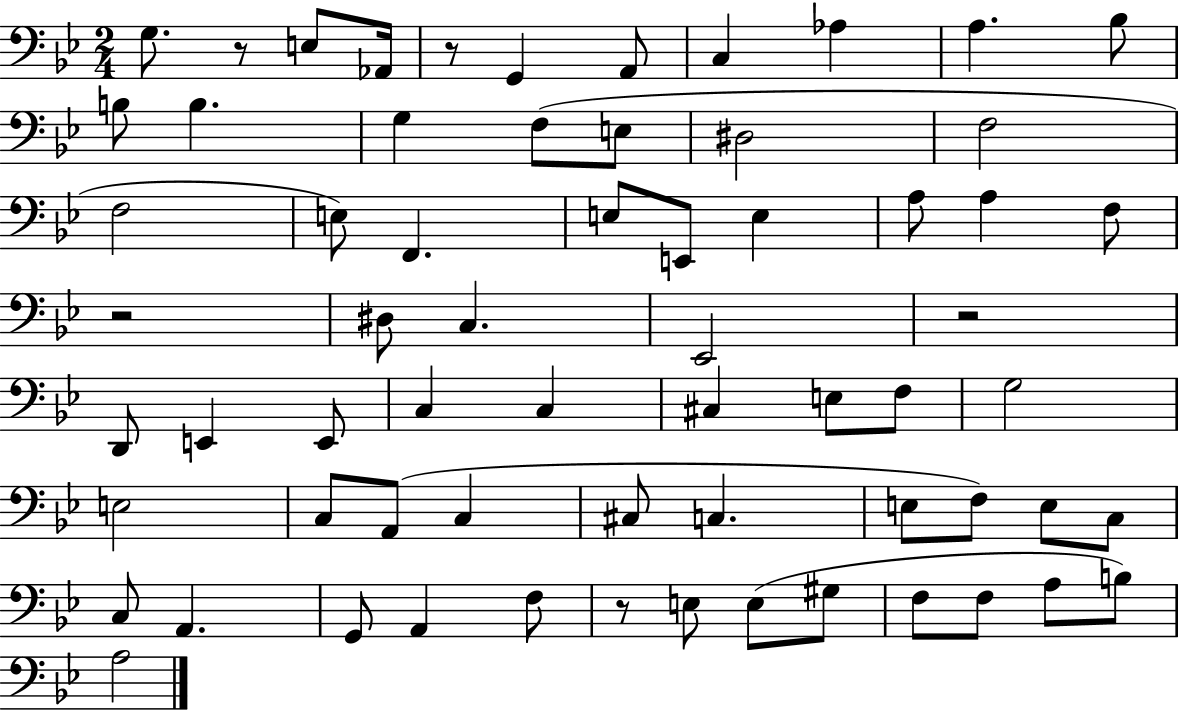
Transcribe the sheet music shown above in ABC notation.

X:1
T:
M:2/4
L:1/8
K:Bb clef=bass
G,3/2 z =E, _A,,/2 | z G,,2 A,, | C,2 _A,2 | A,3 B, |
=B, =B,3 | G,2 (F, =E, | ^D,4 | F,4 |
F,4 | =E,) F,,3 | =E, =E,, =E,2 | A, A,2 F, |
z4 | ^D, C,3 | E,,4 | z4 |
D,, =E,,2 =E,, | C,2 C,2 | ^C,2 =E, F, | G,4 |
=E,4 | C, (A,, C,2 | ^C, =C,3 | =E, F,) =E, C, |
C, A,,3 | G,, A,,2 F, | z =E, (=E, ^G, | F, F, A, =B,) |
A,4 |]